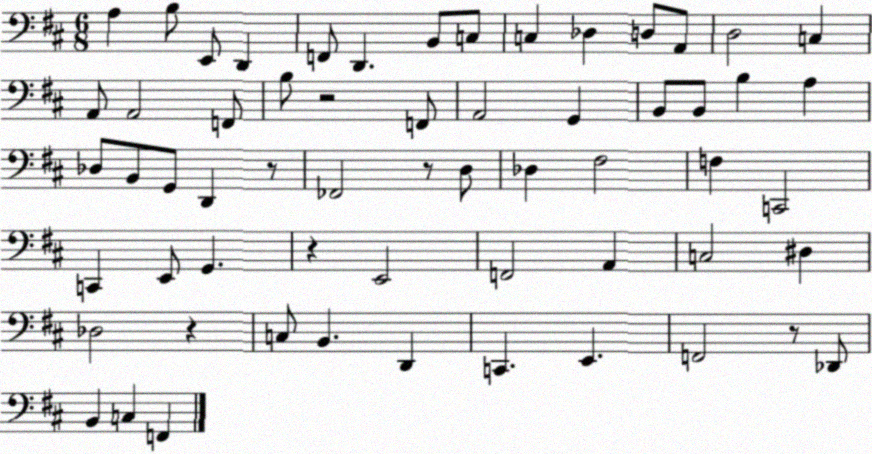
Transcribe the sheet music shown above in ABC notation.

X:1
T:
M:6/8
L:1/8
K:D clef=bass
A,2 B, E,, D,,2 | =F,, D,,3 B,, =C, | =C,2 _D,2 =D, A,, | D,4 =C,2 |
A,, A,,4 =F,, | B, z4 =F,, | A,,4 G,,2 | B,, B,, B,2 A,2 |
_D, B,, G,, =D,,2 z | _F,,4 z D, | _D,2 F,4 | =F,2 =C,,4 |
=C,,2 E,, G,,3 | z2 E,,4 | =F,,4 A,,2 | =C,4 ^D,2 |
_D,4 z2 | =C, B,,3 D,,2 | =C,,3 E,,3 | =F,,4 z _D,, |
B,,2 =C,2 =F,,2 |]